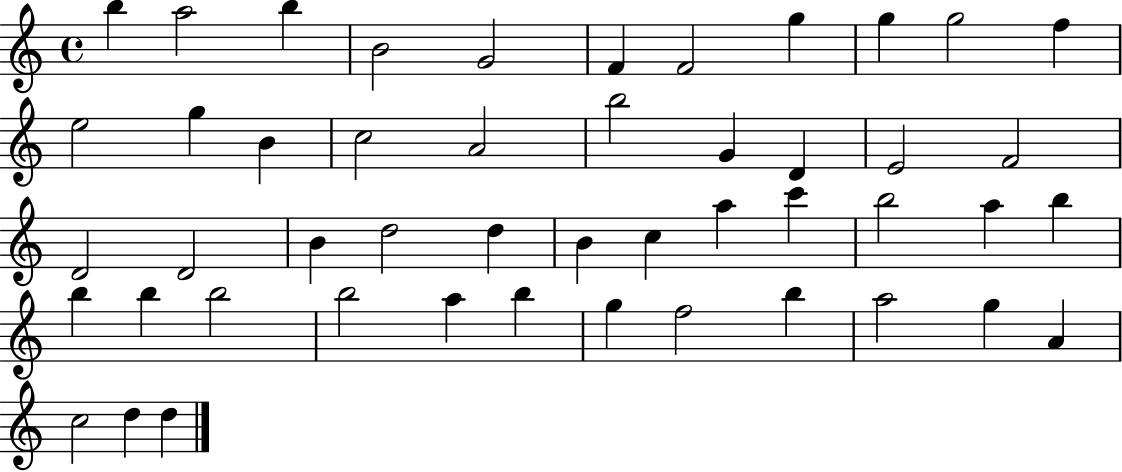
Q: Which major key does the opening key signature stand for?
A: C major